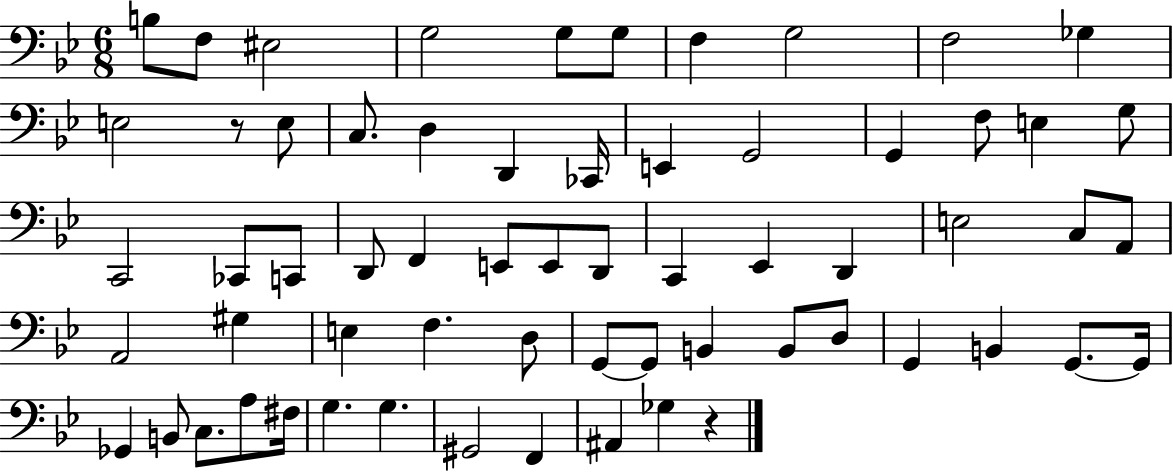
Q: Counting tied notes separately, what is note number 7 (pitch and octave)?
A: F3